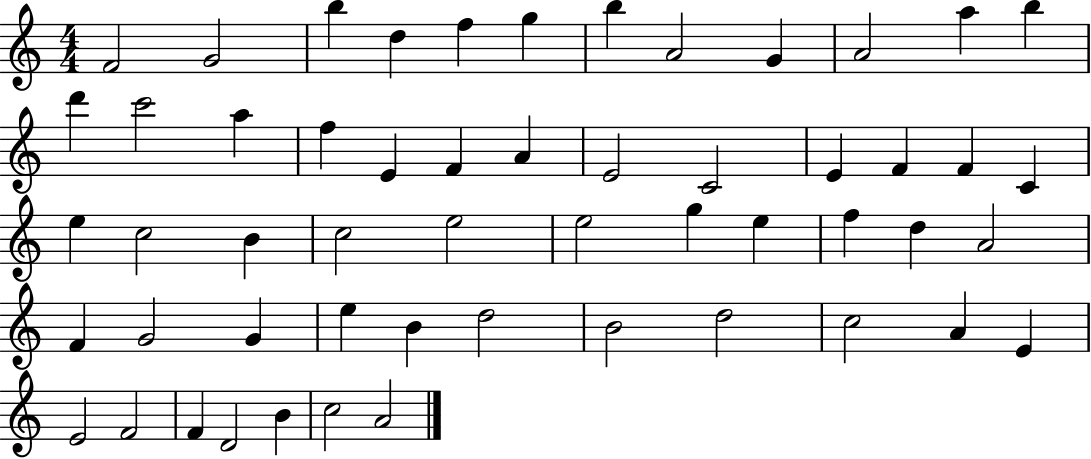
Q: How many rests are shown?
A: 0